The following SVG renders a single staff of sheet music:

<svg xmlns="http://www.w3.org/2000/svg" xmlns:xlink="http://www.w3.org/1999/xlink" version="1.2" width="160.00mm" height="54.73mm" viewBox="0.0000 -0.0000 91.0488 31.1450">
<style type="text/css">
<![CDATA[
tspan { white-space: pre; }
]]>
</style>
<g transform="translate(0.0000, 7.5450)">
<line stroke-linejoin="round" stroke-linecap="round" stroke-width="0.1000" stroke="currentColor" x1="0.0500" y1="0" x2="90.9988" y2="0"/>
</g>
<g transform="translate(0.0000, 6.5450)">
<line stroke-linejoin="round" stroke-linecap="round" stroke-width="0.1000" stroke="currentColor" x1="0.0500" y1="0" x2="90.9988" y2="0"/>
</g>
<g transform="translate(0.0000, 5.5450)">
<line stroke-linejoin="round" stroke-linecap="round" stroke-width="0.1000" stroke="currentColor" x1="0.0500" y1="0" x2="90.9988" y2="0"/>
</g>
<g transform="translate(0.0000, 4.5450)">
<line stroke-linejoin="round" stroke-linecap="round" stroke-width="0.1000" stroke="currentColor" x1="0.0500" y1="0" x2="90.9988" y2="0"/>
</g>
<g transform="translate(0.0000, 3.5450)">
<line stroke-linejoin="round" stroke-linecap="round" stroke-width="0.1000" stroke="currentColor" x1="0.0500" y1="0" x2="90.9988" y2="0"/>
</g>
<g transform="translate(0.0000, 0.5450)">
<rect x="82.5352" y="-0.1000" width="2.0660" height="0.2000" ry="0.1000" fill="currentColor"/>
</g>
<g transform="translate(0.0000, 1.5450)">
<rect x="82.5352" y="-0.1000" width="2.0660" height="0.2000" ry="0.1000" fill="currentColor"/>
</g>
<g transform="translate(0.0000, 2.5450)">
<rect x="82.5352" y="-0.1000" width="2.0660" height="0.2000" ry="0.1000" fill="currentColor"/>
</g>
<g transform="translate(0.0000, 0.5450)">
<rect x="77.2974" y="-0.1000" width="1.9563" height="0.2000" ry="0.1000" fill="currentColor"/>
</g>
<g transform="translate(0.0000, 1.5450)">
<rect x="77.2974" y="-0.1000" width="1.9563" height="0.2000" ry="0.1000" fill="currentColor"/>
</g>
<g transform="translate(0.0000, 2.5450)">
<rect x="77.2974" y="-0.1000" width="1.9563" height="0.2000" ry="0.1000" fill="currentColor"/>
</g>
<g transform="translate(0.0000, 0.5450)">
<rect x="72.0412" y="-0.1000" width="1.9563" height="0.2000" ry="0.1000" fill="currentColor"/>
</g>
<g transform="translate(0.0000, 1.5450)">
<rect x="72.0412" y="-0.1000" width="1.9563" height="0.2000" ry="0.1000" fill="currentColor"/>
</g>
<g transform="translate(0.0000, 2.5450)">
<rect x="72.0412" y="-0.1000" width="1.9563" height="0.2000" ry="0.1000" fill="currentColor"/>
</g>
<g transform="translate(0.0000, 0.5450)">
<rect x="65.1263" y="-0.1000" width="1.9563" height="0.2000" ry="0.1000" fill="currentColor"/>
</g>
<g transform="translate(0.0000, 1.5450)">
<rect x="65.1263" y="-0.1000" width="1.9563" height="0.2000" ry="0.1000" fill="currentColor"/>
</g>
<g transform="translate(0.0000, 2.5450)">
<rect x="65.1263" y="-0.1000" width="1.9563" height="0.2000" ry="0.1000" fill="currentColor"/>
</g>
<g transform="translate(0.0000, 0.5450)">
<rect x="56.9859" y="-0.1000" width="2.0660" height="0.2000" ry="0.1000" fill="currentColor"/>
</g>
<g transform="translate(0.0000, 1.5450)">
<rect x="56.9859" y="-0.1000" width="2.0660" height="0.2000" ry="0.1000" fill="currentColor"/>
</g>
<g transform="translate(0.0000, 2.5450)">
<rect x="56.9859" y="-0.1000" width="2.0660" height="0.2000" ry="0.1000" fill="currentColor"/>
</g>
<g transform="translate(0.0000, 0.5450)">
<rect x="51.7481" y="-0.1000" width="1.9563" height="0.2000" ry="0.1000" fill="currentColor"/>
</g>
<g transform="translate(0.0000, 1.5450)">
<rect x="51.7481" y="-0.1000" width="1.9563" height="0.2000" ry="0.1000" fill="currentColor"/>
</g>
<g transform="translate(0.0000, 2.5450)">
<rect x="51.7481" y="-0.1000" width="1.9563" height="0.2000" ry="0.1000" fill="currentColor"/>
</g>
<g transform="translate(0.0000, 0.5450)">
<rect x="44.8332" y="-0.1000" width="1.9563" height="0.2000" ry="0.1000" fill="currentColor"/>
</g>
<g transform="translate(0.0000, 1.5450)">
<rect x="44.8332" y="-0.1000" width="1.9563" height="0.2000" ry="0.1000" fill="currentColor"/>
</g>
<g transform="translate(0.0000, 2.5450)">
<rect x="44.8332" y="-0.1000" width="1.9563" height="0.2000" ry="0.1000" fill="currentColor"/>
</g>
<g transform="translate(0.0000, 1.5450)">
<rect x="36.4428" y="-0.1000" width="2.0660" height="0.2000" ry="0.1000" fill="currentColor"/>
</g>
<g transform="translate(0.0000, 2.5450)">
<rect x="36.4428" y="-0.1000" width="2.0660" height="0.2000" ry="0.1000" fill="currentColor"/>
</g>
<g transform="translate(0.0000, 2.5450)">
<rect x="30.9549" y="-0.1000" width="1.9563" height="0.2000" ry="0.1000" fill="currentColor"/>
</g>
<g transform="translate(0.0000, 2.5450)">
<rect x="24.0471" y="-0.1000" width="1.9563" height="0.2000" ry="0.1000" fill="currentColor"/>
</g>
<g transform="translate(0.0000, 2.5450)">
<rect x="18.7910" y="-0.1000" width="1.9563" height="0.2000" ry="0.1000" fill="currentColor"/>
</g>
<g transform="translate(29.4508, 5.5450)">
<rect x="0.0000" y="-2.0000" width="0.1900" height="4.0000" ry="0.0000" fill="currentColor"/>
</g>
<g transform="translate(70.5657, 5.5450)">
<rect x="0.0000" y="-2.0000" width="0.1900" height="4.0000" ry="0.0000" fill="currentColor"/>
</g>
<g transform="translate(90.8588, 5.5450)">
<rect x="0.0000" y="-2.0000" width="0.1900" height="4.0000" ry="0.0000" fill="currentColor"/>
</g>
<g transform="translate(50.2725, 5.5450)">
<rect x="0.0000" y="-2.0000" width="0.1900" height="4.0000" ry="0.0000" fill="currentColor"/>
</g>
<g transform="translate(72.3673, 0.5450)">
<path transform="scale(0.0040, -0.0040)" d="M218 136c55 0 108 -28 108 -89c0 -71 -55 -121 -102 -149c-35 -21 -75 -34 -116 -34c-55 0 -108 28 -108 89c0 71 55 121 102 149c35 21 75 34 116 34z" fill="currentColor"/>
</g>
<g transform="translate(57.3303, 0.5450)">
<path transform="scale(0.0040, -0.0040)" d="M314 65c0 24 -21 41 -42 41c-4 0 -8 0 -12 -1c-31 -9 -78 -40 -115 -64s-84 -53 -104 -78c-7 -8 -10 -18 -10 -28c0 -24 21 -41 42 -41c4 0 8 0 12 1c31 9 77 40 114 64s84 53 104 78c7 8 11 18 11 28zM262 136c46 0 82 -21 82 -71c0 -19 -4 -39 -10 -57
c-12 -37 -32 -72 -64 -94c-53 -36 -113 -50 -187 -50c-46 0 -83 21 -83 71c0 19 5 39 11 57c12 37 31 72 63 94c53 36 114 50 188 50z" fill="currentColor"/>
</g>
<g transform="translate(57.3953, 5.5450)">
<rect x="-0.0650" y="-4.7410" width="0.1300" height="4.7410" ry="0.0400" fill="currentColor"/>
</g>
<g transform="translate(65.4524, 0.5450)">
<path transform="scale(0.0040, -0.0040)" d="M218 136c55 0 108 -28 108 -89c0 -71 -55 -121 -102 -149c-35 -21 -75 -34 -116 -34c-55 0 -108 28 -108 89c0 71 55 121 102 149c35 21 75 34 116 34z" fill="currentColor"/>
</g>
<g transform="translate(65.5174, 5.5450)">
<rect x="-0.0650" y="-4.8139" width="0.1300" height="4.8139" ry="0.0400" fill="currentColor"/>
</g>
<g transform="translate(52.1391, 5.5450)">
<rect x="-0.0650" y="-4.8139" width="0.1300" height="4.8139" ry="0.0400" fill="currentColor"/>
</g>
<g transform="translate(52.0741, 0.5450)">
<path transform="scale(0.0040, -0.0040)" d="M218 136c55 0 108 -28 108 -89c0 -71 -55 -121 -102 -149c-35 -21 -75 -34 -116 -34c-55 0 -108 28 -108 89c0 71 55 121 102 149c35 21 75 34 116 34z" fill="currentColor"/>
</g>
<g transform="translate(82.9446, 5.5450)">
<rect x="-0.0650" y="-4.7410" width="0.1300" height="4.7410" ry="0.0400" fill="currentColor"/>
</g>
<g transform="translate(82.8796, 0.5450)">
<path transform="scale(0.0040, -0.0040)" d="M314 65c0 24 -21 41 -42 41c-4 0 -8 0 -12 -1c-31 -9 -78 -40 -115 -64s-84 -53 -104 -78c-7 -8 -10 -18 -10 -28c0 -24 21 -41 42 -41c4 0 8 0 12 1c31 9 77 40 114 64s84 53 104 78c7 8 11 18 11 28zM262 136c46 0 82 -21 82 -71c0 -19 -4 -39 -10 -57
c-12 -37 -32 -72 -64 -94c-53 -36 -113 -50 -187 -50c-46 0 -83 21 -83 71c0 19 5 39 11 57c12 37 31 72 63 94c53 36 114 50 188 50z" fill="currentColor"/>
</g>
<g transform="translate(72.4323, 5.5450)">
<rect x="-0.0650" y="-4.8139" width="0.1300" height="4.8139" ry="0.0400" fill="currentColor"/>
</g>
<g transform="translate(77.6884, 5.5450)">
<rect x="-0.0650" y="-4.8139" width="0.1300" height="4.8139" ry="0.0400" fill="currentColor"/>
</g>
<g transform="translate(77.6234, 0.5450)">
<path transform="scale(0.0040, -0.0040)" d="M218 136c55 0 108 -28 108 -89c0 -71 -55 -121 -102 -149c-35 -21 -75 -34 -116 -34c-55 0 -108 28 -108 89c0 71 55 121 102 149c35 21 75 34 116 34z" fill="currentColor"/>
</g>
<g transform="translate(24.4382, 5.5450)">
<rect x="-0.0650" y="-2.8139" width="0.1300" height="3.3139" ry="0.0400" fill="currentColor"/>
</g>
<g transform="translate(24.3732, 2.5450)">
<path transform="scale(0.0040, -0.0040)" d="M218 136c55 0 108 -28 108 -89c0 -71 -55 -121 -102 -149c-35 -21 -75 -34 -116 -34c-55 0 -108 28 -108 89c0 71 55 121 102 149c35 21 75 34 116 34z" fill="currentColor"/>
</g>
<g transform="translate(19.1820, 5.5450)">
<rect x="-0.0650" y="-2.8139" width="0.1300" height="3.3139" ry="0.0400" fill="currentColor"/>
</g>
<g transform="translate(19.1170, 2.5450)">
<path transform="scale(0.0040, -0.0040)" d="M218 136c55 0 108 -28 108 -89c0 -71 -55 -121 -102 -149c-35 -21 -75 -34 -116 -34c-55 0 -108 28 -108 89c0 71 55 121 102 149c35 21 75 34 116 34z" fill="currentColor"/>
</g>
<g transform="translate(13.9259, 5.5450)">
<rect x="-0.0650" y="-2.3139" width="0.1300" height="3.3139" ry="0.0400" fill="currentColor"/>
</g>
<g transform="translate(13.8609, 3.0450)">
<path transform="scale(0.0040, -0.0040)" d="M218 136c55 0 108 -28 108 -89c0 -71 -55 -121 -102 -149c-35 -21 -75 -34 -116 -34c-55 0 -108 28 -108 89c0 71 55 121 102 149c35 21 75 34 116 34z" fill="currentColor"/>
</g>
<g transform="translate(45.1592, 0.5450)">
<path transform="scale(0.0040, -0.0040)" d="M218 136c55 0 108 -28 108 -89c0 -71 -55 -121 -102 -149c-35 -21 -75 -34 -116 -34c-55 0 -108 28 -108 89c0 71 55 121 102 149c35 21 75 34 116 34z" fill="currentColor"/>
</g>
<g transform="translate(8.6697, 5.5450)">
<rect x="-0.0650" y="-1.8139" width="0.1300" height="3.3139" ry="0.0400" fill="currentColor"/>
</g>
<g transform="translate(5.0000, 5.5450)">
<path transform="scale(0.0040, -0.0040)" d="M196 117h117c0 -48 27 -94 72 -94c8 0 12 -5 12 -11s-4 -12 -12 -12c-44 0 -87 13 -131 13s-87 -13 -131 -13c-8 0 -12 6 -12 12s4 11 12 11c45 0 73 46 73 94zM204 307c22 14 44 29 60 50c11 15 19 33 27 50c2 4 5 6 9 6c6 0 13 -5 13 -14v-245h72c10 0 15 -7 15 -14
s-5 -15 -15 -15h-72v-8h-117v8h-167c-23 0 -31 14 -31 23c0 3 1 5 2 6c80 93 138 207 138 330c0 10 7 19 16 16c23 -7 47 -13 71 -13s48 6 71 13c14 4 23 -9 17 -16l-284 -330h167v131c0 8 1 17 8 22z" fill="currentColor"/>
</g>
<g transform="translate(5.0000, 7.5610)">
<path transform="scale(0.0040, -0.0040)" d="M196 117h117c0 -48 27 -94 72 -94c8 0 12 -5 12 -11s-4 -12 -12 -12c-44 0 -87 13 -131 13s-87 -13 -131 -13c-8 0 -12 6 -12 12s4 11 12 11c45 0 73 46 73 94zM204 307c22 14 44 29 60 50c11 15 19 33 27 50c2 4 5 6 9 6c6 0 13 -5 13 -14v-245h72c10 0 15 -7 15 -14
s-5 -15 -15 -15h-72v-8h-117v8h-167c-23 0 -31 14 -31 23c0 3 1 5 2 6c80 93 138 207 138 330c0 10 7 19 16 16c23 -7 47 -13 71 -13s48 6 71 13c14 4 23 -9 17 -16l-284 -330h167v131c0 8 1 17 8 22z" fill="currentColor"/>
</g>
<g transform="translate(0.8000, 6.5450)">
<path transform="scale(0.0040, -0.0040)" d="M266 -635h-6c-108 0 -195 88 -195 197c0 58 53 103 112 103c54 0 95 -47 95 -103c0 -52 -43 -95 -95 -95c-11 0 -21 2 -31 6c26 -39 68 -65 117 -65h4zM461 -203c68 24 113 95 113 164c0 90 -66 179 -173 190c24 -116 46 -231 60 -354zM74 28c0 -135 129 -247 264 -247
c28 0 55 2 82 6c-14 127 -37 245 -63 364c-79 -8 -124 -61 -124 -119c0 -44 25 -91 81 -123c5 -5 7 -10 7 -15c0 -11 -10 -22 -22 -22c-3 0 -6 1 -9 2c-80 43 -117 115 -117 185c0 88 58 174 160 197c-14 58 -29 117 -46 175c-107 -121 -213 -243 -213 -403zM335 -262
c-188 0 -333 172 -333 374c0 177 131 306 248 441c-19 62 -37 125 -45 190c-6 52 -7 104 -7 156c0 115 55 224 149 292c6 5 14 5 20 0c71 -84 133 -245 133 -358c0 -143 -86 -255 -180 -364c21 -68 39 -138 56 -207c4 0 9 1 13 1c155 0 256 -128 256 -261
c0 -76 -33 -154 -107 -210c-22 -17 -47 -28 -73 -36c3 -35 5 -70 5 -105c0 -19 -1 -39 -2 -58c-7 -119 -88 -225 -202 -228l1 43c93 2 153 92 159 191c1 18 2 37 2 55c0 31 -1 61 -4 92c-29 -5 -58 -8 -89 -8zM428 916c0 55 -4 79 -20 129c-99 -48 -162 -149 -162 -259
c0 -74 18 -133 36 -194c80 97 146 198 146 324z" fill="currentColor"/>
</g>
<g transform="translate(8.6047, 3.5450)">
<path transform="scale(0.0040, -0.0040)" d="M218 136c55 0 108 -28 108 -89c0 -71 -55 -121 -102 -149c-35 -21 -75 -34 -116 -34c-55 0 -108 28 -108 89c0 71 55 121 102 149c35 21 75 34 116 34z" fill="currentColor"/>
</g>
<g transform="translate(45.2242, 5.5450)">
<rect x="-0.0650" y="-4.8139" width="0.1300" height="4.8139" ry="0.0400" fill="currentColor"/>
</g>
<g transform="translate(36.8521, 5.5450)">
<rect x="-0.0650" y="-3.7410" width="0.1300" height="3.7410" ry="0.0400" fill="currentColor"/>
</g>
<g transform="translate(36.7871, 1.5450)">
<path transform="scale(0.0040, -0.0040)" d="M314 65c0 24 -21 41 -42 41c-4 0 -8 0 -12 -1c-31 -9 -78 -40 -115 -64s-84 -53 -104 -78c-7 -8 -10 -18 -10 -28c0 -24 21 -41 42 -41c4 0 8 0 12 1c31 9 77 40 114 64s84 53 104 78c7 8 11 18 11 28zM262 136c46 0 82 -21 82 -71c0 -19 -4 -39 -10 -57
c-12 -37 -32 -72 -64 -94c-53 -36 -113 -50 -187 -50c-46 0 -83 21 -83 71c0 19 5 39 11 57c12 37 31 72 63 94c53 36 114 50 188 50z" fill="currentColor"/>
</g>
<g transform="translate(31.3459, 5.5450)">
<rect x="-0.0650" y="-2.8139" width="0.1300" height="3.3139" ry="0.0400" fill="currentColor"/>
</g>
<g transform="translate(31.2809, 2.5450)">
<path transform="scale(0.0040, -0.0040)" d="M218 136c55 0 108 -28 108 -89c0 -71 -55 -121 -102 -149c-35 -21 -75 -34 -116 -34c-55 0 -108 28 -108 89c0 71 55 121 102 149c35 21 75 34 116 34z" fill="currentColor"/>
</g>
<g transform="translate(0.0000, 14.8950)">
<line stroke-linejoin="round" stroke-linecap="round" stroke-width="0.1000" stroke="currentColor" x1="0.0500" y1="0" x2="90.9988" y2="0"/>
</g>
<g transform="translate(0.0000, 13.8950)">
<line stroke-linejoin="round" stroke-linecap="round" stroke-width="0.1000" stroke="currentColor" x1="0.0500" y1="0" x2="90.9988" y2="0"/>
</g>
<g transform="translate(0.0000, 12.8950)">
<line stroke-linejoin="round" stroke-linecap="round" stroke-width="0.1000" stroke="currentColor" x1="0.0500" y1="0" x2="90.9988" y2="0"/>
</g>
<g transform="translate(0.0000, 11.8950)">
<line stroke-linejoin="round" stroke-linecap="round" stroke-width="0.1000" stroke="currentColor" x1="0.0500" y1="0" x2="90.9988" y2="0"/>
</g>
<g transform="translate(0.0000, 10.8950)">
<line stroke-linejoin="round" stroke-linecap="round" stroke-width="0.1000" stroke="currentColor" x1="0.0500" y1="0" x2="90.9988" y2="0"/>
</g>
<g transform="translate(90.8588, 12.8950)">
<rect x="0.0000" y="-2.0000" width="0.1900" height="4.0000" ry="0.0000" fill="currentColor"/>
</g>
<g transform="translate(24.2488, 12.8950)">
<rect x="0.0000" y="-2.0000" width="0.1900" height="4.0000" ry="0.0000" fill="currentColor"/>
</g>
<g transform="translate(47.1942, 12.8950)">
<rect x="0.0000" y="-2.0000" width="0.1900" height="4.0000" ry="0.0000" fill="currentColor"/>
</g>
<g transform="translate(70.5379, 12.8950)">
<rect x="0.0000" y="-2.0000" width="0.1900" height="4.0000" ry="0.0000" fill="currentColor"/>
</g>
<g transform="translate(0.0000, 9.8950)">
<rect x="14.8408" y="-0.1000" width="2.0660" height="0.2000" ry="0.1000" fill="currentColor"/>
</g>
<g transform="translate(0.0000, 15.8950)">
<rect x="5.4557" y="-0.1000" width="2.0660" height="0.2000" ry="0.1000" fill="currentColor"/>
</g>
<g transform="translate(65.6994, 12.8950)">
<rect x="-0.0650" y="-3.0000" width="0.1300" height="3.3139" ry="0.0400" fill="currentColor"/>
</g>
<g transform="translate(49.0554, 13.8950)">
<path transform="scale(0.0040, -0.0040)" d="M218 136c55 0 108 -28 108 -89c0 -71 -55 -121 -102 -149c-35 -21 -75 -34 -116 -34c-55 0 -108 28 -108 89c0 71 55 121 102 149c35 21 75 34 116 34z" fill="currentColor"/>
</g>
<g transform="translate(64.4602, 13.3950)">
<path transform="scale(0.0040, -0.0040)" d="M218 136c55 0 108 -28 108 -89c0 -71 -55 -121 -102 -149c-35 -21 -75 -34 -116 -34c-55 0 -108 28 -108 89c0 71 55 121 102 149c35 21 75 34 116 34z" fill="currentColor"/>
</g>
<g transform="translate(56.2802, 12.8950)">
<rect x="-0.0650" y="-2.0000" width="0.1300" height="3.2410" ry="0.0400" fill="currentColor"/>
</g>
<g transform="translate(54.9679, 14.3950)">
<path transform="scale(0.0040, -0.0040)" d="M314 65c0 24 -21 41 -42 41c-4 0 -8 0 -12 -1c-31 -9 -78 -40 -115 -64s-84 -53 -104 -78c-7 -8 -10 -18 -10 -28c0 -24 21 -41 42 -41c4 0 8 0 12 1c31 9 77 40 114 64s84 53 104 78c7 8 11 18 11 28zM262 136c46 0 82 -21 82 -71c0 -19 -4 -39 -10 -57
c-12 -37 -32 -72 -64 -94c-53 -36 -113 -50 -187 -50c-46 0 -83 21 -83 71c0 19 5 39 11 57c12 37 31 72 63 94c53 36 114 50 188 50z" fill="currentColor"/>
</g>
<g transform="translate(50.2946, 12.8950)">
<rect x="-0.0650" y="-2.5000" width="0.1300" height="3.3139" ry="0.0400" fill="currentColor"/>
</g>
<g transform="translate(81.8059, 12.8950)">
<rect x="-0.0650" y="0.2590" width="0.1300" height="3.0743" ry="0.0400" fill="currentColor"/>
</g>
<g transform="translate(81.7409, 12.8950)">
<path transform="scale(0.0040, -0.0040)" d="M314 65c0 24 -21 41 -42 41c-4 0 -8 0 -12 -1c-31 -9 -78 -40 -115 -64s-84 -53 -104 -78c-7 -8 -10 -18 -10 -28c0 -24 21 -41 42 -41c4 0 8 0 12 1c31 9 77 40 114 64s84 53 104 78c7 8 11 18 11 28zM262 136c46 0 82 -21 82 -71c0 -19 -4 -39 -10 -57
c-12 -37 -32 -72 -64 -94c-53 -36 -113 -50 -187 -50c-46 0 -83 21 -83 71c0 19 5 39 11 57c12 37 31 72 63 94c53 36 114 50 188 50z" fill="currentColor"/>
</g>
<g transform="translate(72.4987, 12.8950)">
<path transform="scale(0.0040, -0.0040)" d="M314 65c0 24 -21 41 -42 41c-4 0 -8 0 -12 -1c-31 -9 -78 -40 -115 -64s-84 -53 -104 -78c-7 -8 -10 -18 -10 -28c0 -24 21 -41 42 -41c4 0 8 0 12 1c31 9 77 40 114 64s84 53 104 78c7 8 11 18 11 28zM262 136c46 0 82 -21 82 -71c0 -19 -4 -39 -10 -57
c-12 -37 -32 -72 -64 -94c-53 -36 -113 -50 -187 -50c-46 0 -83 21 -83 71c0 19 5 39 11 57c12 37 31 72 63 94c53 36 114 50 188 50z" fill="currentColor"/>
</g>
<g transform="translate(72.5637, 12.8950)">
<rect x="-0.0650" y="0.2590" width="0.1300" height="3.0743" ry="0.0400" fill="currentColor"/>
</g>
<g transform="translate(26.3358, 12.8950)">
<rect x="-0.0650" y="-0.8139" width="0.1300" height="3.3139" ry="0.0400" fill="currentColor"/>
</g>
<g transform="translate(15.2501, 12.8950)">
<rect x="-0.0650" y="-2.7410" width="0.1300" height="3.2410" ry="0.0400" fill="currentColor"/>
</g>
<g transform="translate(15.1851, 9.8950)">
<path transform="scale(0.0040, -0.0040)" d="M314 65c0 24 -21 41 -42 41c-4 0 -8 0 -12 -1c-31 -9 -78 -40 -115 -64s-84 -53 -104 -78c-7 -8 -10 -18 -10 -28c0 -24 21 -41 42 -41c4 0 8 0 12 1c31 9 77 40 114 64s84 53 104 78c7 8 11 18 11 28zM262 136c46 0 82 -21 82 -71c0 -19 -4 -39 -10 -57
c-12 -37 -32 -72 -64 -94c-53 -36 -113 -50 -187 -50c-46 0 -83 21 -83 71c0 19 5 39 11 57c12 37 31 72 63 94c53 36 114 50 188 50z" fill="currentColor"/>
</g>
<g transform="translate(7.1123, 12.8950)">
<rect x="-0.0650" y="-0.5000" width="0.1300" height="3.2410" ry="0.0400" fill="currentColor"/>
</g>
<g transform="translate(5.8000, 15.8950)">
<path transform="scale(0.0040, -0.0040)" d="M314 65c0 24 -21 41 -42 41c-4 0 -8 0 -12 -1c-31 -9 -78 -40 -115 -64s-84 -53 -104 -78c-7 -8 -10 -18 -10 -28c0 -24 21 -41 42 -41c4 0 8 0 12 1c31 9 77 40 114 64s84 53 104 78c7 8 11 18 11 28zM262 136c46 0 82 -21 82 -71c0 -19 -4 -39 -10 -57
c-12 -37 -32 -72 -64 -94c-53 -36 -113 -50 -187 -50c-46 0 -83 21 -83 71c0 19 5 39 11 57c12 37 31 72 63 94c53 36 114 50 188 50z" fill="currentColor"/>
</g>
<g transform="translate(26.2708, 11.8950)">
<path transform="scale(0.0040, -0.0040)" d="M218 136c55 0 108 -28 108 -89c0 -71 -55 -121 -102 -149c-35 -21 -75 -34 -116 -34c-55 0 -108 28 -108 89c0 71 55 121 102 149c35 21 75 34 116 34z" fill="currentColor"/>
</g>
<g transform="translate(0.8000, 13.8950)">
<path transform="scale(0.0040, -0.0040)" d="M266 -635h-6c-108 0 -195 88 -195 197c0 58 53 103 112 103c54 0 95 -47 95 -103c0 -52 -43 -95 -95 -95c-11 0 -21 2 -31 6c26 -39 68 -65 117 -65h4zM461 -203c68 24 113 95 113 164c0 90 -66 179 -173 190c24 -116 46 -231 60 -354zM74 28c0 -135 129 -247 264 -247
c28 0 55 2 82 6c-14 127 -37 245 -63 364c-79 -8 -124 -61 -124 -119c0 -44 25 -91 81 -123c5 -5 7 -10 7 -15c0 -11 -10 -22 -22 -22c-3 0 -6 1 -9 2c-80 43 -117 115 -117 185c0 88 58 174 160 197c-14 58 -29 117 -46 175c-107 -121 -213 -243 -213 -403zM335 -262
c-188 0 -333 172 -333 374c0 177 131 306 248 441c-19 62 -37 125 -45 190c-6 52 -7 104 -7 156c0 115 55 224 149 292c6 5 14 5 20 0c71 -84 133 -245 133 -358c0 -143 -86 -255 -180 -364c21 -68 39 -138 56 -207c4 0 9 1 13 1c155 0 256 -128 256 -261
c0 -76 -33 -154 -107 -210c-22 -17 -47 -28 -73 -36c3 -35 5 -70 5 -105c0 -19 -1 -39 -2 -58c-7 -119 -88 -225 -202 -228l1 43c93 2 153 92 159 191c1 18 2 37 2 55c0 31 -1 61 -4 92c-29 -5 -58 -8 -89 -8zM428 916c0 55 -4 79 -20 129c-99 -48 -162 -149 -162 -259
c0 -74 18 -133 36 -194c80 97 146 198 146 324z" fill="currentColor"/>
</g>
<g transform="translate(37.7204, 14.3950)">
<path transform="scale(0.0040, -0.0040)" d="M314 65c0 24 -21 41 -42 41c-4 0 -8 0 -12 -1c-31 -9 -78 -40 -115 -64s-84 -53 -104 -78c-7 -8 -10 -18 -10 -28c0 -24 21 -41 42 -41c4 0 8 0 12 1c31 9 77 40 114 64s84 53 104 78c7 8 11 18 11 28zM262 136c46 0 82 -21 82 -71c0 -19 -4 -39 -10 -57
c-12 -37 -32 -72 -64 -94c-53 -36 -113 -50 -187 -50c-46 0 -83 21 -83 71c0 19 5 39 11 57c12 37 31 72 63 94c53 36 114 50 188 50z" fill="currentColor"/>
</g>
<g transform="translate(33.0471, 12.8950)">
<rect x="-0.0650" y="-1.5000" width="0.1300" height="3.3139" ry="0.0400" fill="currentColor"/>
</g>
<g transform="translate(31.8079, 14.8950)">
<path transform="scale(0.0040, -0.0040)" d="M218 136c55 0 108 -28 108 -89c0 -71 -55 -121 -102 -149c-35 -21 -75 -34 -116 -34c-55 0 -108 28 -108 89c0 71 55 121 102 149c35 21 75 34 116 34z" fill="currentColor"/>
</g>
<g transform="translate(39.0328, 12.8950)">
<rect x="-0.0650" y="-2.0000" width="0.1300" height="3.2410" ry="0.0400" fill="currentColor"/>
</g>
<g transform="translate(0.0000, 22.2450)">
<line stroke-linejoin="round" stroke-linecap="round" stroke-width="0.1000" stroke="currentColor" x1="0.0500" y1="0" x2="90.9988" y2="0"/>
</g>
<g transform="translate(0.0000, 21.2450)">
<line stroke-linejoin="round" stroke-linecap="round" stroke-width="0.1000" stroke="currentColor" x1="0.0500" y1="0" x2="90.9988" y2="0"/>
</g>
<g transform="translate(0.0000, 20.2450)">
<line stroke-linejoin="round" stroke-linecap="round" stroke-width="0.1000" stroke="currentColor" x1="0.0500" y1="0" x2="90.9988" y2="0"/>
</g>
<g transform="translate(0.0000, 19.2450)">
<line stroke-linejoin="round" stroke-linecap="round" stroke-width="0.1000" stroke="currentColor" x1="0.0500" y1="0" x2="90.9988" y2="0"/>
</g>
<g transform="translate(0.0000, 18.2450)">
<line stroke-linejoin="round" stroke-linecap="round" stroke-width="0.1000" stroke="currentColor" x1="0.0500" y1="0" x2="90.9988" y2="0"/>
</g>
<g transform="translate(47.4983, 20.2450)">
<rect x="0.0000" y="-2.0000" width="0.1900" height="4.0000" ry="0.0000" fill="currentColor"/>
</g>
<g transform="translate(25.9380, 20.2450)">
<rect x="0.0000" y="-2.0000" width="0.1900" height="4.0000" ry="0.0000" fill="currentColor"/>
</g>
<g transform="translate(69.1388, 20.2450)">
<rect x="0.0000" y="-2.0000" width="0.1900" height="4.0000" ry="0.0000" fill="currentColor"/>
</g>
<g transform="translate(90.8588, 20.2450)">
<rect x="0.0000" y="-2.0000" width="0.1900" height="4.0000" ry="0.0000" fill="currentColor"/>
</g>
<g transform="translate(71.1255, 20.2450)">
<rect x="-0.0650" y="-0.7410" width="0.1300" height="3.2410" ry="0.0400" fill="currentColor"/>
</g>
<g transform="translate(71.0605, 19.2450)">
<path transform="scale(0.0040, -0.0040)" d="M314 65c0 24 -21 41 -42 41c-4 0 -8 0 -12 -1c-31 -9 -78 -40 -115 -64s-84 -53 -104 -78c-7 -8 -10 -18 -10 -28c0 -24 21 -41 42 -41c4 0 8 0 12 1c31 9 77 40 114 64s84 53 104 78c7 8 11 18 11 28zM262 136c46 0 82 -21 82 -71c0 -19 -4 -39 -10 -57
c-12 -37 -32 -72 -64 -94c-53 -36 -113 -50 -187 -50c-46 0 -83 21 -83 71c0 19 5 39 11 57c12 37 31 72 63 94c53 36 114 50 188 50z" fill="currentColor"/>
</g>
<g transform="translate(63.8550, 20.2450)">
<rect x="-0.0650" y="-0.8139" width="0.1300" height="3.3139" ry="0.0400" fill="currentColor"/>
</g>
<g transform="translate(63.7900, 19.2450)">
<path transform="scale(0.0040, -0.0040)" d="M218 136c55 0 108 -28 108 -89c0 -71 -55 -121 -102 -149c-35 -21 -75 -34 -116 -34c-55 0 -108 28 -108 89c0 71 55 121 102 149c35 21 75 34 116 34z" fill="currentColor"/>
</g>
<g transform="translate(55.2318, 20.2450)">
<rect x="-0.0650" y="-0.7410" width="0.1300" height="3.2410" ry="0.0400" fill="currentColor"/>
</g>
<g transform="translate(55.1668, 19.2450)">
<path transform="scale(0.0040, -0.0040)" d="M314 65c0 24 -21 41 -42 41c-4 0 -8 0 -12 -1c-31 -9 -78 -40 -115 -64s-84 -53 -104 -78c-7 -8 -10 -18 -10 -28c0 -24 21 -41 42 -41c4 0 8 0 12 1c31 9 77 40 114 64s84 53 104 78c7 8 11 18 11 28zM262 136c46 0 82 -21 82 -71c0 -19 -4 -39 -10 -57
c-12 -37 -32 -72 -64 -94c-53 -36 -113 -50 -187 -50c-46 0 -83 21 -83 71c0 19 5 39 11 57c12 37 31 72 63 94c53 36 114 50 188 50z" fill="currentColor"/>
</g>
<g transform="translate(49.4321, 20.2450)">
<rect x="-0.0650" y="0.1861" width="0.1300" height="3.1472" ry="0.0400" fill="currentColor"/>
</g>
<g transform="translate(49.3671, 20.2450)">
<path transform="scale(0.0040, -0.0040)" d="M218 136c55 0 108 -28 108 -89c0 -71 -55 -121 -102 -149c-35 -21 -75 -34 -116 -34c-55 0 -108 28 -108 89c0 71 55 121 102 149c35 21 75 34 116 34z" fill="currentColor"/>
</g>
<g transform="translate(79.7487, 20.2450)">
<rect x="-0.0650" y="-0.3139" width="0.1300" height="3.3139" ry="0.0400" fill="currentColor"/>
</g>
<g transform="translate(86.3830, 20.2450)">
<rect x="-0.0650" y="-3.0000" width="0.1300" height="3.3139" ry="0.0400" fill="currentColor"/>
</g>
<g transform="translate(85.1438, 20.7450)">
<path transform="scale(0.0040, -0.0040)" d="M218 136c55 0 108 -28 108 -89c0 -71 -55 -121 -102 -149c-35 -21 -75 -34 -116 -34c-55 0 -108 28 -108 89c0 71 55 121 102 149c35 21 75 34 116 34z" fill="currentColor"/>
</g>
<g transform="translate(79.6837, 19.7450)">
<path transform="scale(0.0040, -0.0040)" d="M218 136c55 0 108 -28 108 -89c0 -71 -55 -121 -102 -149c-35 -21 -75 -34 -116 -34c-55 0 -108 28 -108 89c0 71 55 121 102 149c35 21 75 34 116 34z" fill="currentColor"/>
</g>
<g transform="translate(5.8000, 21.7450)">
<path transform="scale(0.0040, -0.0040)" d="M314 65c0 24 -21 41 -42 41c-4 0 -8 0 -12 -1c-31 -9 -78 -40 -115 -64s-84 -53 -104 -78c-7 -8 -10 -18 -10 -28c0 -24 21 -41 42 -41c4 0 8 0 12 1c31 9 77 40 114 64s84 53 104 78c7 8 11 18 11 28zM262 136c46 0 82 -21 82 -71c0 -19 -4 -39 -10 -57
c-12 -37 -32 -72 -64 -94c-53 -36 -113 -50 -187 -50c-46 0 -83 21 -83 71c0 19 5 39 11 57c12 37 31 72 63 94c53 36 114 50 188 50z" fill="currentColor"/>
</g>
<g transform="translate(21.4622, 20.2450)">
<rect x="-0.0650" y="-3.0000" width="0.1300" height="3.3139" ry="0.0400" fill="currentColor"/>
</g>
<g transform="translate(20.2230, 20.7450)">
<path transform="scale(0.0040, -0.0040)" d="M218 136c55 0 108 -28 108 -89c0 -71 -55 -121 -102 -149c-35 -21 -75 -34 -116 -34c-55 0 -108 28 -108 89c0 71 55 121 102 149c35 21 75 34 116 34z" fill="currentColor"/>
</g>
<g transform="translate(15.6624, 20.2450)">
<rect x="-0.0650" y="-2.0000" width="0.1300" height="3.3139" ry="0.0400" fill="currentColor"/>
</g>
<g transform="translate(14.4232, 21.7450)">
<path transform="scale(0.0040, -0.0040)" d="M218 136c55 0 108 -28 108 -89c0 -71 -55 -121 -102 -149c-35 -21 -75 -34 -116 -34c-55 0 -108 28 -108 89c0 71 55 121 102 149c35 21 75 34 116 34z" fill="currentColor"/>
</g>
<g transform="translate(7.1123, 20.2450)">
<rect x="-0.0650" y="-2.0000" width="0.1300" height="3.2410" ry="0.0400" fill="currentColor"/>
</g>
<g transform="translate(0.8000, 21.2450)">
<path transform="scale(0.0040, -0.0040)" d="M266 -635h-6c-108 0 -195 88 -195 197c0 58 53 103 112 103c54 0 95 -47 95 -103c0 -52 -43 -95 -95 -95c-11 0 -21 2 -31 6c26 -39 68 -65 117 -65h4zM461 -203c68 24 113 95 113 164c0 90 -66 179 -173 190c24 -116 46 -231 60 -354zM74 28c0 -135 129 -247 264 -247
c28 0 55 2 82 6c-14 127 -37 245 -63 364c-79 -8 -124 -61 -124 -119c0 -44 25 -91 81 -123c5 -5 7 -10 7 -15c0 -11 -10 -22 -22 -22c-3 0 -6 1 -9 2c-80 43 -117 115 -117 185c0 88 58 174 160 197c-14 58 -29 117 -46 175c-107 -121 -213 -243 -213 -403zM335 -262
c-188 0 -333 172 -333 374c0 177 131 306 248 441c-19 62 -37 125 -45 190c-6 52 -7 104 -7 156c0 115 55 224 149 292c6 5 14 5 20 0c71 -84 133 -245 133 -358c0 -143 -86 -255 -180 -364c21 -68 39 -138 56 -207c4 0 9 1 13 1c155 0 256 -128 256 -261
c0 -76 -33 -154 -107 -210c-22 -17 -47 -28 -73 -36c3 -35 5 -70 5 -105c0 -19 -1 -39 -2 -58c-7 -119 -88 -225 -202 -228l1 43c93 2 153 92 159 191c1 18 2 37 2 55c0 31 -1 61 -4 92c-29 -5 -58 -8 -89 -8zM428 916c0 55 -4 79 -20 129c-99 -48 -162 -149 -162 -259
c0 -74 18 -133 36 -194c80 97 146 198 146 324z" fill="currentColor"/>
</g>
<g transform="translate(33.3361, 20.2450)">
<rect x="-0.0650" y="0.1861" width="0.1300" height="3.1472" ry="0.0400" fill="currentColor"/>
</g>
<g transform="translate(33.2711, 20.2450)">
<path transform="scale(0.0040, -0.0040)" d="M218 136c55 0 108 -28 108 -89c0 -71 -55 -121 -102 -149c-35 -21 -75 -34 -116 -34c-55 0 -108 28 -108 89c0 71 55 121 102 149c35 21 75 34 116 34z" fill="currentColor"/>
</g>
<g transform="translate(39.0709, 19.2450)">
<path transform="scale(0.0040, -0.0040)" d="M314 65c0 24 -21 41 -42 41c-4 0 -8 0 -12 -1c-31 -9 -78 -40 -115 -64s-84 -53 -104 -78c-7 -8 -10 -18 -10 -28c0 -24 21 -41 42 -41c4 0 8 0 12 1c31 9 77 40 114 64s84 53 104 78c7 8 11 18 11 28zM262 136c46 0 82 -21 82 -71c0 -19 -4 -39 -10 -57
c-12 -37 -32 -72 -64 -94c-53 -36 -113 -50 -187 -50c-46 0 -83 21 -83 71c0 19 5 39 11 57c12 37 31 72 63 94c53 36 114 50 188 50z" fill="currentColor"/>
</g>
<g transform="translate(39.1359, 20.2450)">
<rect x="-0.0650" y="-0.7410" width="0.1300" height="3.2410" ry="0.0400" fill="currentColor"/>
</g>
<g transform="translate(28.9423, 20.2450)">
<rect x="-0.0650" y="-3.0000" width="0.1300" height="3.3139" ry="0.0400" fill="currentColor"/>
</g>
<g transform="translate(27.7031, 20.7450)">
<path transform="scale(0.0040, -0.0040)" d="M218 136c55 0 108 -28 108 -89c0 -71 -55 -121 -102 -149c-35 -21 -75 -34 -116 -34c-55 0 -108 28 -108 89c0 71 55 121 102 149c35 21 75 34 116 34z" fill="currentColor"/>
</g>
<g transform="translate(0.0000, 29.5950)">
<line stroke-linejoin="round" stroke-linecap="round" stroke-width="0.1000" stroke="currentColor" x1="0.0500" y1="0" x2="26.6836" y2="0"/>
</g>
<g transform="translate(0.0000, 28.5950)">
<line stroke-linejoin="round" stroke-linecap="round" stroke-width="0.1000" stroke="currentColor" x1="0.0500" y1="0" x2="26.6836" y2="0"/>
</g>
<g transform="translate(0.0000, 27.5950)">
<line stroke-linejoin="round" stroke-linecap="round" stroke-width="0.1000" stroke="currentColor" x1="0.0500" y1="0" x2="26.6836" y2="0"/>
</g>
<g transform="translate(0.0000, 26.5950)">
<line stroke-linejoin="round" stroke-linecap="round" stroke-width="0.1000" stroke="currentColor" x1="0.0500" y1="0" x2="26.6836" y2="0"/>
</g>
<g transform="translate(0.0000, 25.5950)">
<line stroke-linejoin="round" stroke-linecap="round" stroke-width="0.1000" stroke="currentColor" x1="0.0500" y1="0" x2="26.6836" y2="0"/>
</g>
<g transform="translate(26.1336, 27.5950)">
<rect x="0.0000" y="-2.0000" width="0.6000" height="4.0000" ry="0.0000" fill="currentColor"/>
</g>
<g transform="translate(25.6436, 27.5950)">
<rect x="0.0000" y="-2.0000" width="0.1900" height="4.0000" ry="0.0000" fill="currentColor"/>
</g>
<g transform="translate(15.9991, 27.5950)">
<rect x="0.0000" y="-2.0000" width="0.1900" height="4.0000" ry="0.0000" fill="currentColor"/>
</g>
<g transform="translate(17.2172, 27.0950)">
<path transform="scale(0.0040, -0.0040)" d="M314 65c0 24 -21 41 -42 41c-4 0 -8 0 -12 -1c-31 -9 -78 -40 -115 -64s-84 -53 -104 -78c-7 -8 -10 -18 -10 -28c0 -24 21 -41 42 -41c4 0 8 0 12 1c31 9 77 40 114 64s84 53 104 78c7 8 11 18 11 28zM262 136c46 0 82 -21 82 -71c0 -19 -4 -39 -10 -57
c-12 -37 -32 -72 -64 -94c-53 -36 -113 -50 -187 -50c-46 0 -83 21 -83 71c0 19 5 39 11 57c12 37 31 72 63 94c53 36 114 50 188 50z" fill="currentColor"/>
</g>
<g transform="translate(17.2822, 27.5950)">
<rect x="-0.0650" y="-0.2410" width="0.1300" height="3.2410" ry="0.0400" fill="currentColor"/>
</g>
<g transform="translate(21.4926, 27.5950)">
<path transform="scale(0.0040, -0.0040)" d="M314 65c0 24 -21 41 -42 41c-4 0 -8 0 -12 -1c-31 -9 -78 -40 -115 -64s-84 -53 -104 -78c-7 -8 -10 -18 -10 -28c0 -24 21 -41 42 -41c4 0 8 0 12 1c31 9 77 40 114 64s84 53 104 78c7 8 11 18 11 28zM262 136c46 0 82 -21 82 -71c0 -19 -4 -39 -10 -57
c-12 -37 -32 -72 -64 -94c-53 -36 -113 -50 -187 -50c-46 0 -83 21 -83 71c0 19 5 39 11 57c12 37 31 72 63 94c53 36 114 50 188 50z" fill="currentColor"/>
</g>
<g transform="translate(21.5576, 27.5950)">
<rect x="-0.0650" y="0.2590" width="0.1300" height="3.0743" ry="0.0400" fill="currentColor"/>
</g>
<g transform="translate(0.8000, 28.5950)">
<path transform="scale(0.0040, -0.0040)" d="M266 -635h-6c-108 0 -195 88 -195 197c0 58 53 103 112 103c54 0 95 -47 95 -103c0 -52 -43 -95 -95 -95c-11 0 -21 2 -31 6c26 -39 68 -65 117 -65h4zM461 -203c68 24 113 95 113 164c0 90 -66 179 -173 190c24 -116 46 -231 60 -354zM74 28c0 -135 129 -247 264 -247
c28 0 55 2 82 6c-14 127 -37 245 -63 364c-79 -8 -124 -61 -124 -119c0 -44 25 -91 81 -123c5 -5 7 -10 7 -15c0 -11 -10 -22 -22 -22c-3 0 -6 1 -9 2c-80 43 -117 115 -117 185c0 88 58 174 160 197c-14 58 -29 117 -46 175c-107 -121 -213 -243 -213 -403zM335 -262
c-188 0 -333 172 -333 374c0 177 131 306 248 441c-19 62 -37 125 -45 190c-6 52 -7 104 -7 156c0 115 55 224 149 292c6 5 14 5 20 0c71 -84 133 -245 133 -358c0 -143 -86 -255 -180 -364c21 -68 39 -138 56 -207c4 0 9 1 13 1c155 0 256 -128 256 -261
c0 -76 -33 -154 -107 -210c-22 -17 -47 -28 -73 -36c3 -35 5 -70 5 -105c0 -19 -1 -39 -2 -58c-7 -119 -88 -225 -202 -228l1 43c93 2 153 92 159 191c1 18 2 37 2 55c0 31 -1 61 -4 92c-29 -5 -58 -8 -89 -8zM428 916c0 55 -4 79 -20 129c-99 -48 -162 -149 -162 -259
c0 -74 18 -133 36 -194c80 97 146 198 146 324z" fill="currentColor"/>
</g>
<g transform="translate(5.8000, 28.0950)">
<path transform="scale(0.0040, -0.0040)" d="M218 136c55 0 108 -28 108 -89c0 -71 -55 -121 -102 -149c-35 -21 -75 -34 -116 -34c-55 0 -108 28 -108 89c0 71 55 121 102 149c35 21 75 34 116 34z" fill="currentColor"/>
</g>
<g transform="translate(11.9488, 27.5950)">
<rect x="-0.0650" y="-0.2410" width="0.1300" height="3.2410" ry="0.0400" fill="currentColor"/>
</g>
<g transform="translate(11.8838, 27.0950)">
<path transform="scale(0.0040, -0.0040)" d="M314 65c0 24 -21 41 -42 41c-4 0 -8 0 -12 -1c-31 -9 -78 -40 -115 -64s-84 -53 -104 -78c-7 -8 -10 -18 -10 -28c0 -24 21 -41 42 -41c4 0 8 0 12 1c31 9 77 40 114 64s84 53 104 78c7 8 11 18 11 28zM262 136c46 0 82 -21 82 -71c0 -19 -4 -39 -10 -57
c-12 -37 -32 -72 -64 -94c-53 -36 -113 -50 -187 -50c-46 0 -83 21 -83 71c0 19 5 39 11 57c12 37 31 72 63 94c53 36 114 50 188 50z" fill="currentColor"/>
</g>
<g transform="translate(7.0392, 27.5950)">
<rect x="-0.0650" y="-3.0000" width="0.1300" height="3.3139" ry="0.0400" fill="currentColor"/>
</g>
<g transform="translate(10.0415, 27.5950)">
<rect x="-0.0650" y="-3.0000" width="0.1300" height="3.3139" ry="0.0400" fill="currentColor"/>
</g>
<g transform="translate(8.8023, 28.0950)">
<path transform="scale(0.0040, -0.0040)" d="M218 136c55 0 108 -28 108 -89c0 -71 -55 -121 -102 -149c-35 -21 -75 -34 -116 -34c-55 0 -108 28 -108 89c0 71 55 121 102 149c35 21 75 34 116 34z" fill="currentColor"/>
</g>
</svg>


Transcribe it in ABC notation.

X:1
T:
M:4/4
L:1/8
K:C
f2 g2 a2 a2 | a2 c'4 e'2 | e'2 e'4 e'2 | e'2 e'2 e'4 |
C4 a4 | d2 E2 F4 | G2 F4 A2 | B4 B4 |
F4 F2 A2 | A2 B2 d4 | B2 d4 d2 | d4 c2 A2 |
A2 A2 c4 | c4 B4 |]